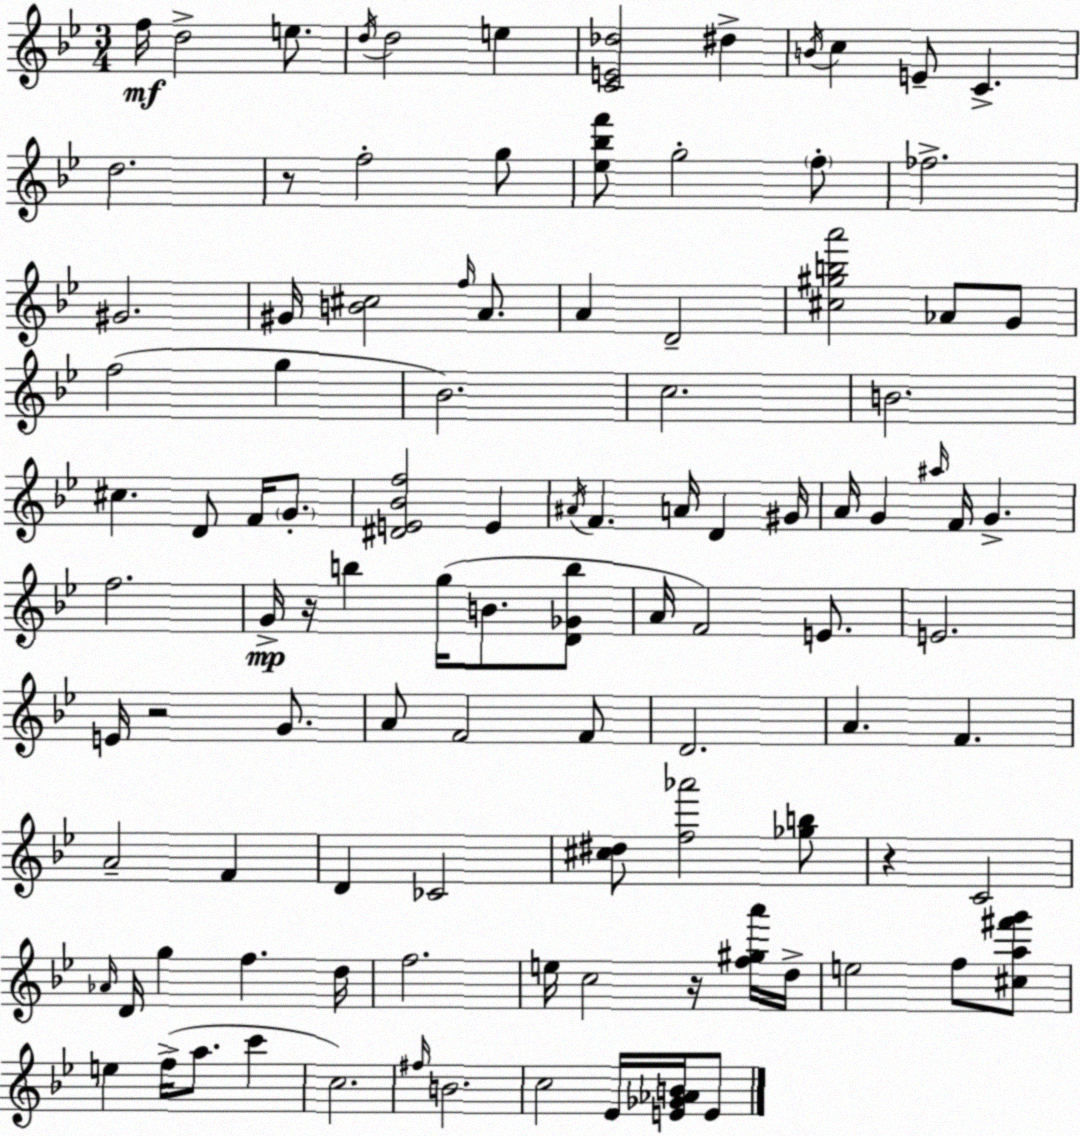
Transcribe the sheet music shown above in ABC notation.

X:1
T:
M:3/4
L:1/8
K:Gm
!mf!f/2 !accent!d4 =e3/2 | {/d/2} d4 =e2 | [C=E_d]4 !accent!^d2 | {/=B/2} c2 !tenuto!=E !accent!C3 |
d6 | z .f4 g | [ebf'] .g4 .f | !accent!_f6 |
^G6 | ^G/2 [=B^c]4 {f/2} A3/2 | A2 !tenuto!D4 | [^c^g=ba']4 _A =G |
(f4 g2 | B6) | c6 | =B6 |
^c3 D F/2 .G3/2 | [^D=EBf]4 =E2 | {/^A/2} F3 =A/2 D2 ^G/2 | A/2 G2 {^a/2} F/2 !accent!G3 |
f6 | !mp!!accent!G/2 z/2 =b2 (g/2 =B3/2 [D_G=b] | A/2 F4) =E3/2 | =E6 |
=E/2 z4 G3/2 | A F4 F | D6 | A3 F3 |
!tenuto!A4 F2 | D2 _C4 | [^c^d] [f_a']4 [_g=b] | z2 C4 |
{_A/2} D/2 g2 f3 d/2 | f6 | =e/2 c4 z/2 [f^ga']/2 !accent!d/2 | =e4 f [^ca^f'g'] |
=e2 (!accent!f/2 a3/2 c'2 | c6) | {^f/2} =B6 | c4 E/2 [=E_G_A=B]/2 =E |]